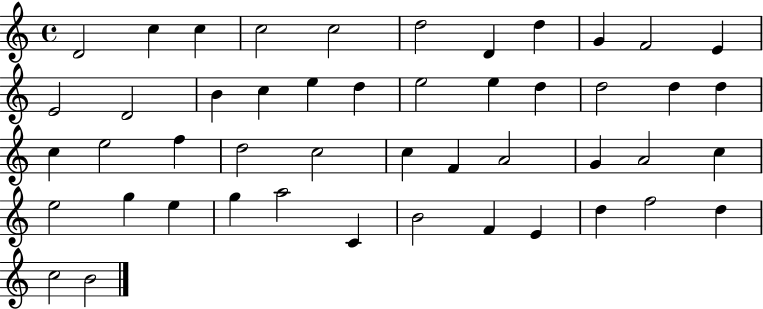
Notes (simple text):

D4/h C5/q C5/q C5/h C5/h D5/h D4/q D5/q G4/q F4/h E4/q E4/h D4/h B4/q C5/q E5/q D5/q E5/h E5/q D5/q D5/h D5/q D5/q C5/q E5/h F5/q D5/h C5/h C5/q F4/q A4/h G4/q A4/h C5/q E5/h G5/q E5/q G5/q A5/h C4/q B4/h F4/q E4/q D5/q F5/h D5/q C5/h B4/h